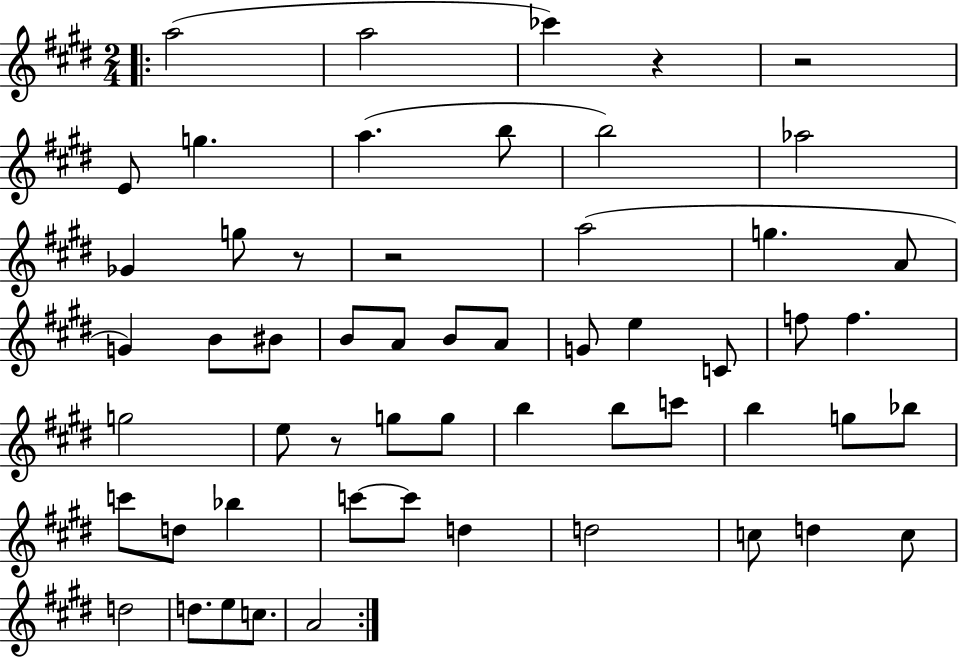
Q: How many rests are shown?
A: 5